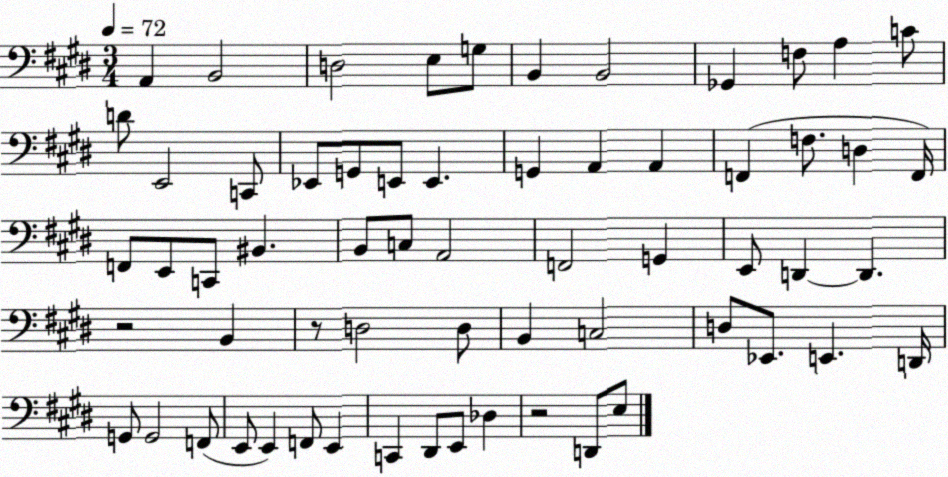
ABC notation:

X:1
T:
M:3/4
L:1/8
Q:1/4=72
K:E clef=bass
A,,2 B,,4 | =D,4 E, =G, | B,,2 B,,4 | _G,,2 =F, A,2 =C |
=D E,,4 =C,, | _E,, =G,, =E,, =E,,3 | =G,,2 A,,2 A,,2 | (=F,,2 =F,3/2 =D,2 =F,,/2) |
=F,, E,, =C,, ^B,,3 | B,, =C, A,,4 | =F,,4 =G,,2 | E,, =D,,2- =D,,3 |
z4 B,,2 | z =D,4 =D, | B,,2 =C,4 | =D, _E,,3/2 =E,,3 =D,,/2 |
=G,, =G,,4 (=F,, | E,, E,,2) =F,, E,,2 | =C,,2 D,, E,, _D,2 | z4 =D,, E, |]